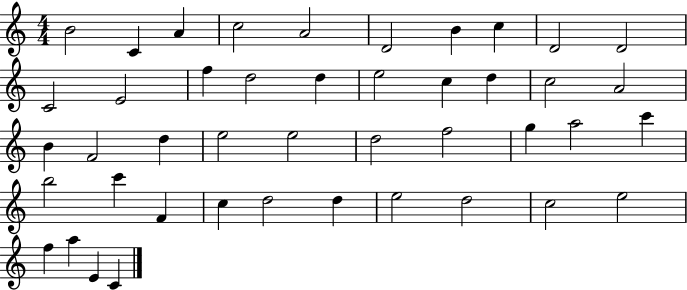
B4/h C4/q A4/q C5/h A4/h D4/h B4/q C5/q D4/h D4/h C4/h E4/h F5/q D5/h D5/q E5/h C5/q D5/q C5/h A4/h B4/q F4/h D5/q E5/h E5/h D5/h F5/h G5/q A5/h C6/q B5/h C6/q F4/q C5/q D5/h D5/q E5/h D5/h C5/h E5/h F5/q A5/q E4/q C4/q